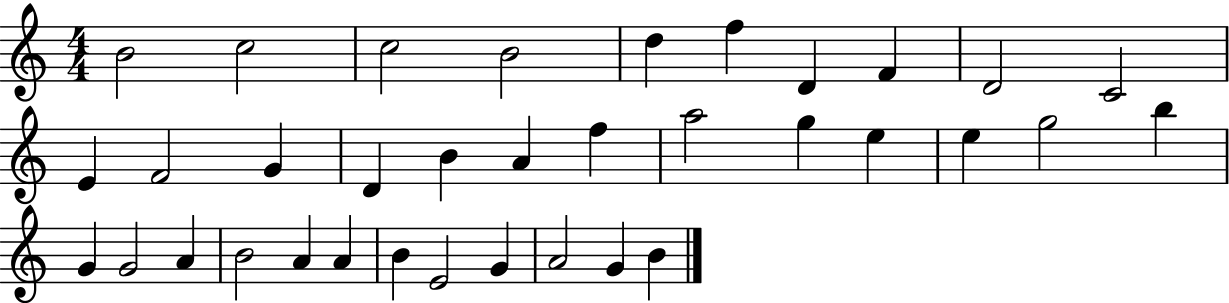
{
  \clef treble
  \numericTimeSignature
  \time 4/4
  \key c \major
  b'2 c''2 | c''2 b'2 | d''4 f''4 d'4 f'4 | d'2 c'2 | \break e'4 f'2 g'4 | d'4 b'4 a'4 f''4 | a''2 g''4 e''4 | e''4 g''2 b''4 | \break g'4 g'2 a'4 | b'2 a'4 a'4 | b'4 e'2 g'4 | a'2 g'4 b'4 | \break \bar "|."
}